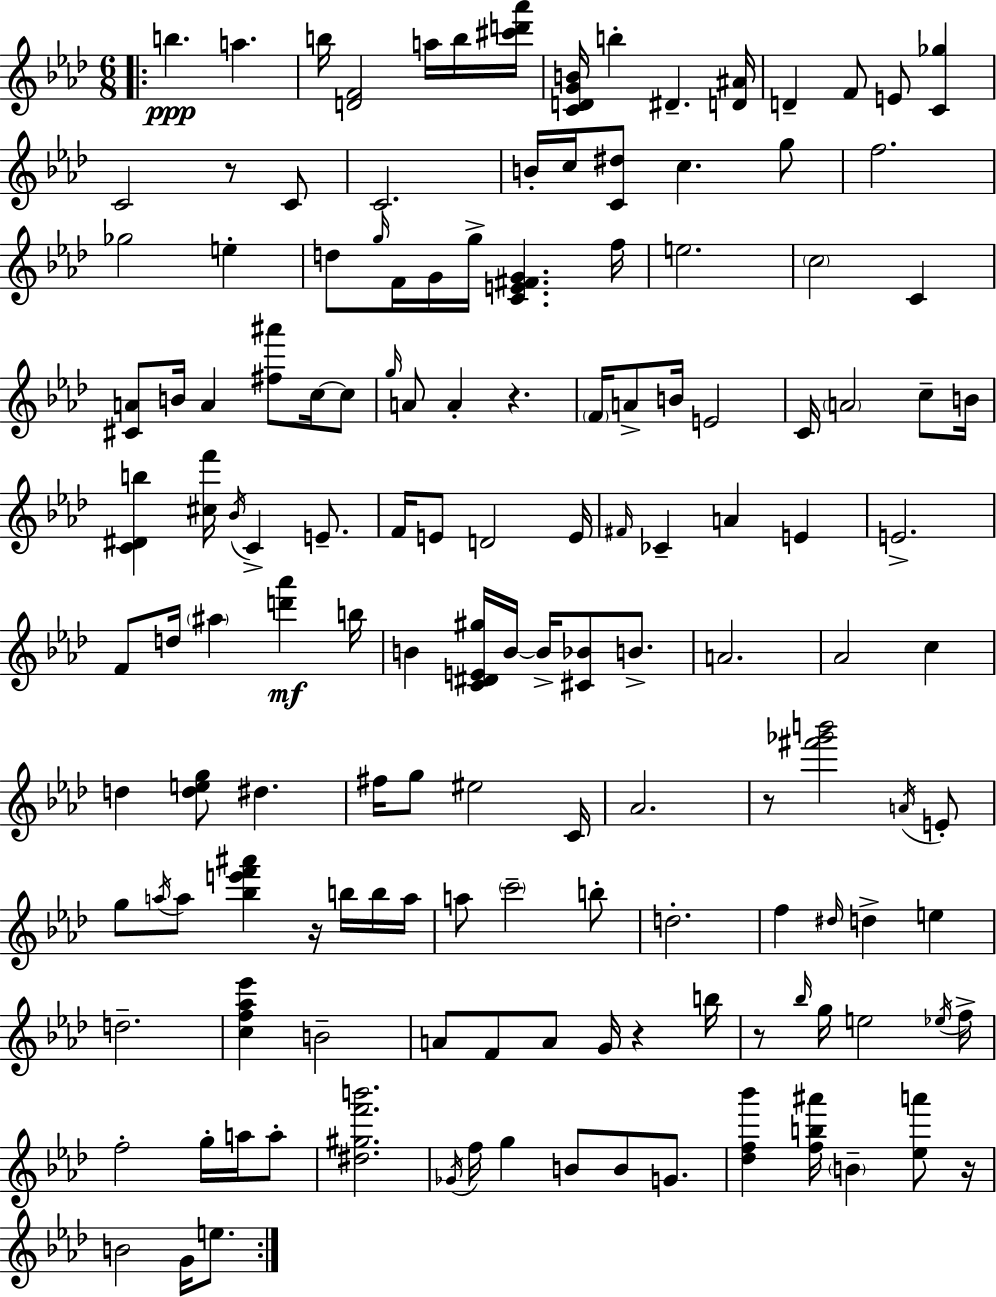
X:1
T:
M:6/8
L:1/8
K:Ab
|: !ppp!=b3 =a3 | =b/2 [=DF]4 =a/2 =b/2 [^c'=d'_a']/2 | [C=DG=B]/2 .=b2 !tenuto!^D3 [=D^A]/2 | !tenuto!=D2 F =E [C_g]2 |
C4 z C | C6 | .=B/2 c/2 [C^d] c3 g | f6 |
_g4 .=e2 | =d {g/2} F/2 G/2 !accent!g/2 [C=E^FG]3 =f/2 | =e6 | c4 C2 |
[^C=A] =B/2 =A2 [^f^a'] =c/2- =c | {g/2} =A .=A2 z3 | F/2 !accent!=A =B/2 =E4 | C/2 =A4 !tenuto!c =B/2 |
[C^D=b]2 [^cf']/2 {/_B/2} !accent!=C2 !tenuto!=E3/2 | F/2 =E =D4 =E/2 | {^F/2} !tenuto!_C2 =A2 =E2 | !accent!=E6 |
F =d/2 ^a2 !mf![=d'_a']2 =b/2 | =B2 [C^D=E^g]/2 =B/2- !accent!=B/2 [^C_B] !accent!=B3/2 | =A6 | A4 c2 |
=d2 [=d=eg] ^d3 | ^f/2 g ^e4 C/2 | A6 | z [^f'_g'=b']4 {/=A/2} .=E |
g {/=a/2} =a [b=e'f'^a']2 z/2 =b/2 =b/2 =a/2 | =a !tenuto!c'4 .=b | .=d6 | f2 {^d/2} !accent!=d2 =e2 |
!tenuto!=d6 | [cfae']2 !tenuto!=B4 | =A F =A G/2 z2 =b/2 | z {b/2} g/2 =e4 {/_e/2} !accent!f/2 |
.f4 .g/2 =a/2 .=a | [^d^gf'=b']6 | {/_G/2} f/2 =g2 =B =B =G3/2 | [dfb']2 [f=b^a']/2 !tenuto!=B2 [e=a'] z/2 |
=B4 G/2 =e3/2 :|